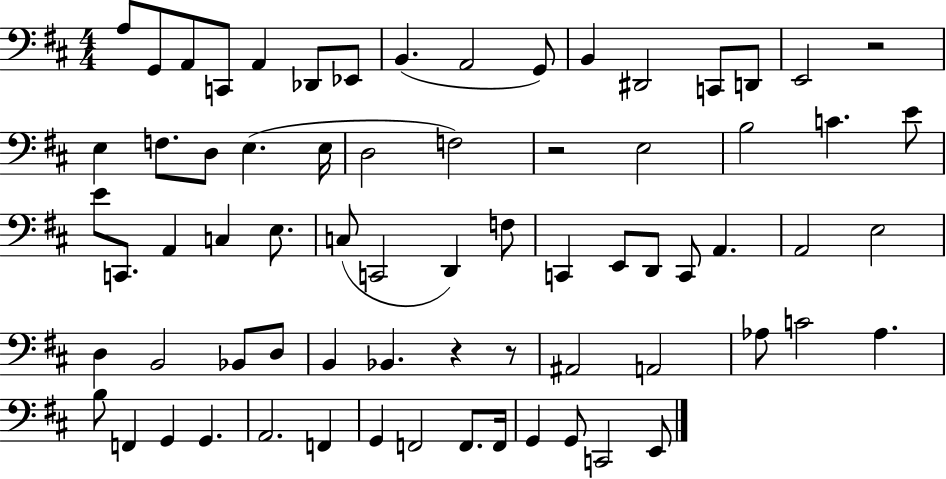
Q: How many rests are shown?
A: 4